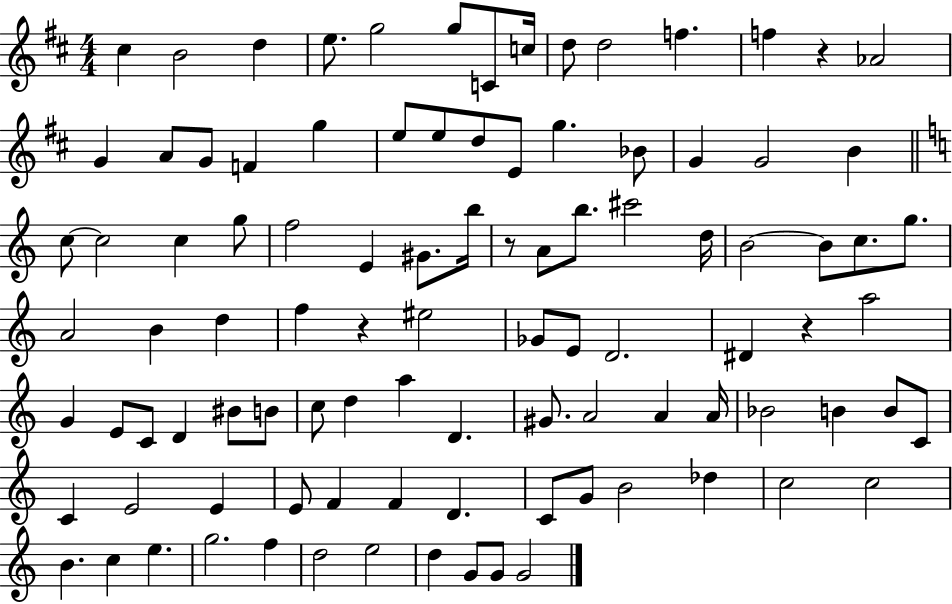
X:1
T:
M:4/4
L:1/8
K:D
c2 B4 d2 | e3/2 g4 g =C =c/2 | d d4 =f3 | =f2 z2 _A4 |
G2 A G =F2 g2 | e e d E g3 _B | G2 G4 B2 ||
K:Am
c- c4 c2 g | f4 E2 ^G3/2 b/2 | z A b3/2 ^c'4 d/2 | B4- B c3/2 g3/2 |
A4 B2 d2 | f2 z2 ^e4 | _G E D6 | ^D2 z2 a4 |
G2 E C D2 ^B =B | c d2 a2 D3 | ^G3/2 A4 A2 A/2 | _B4 =B2 =B C |
C2 E4 E2 | E F2 F2 D3 | C G B4 _d2 | c4 c4 |
B3 c2 e3 | g6 f2 | d4 e4 | d2 G G G4 |]